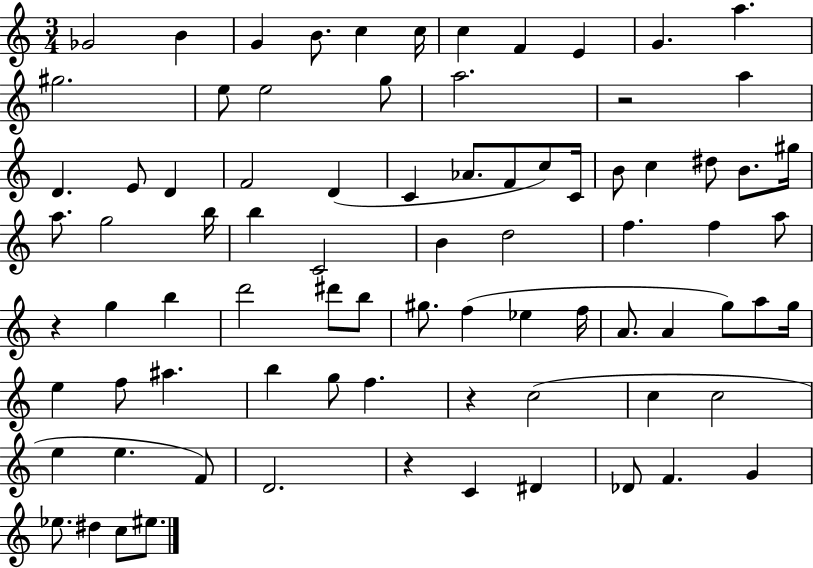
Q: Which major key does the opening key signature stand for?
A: C major